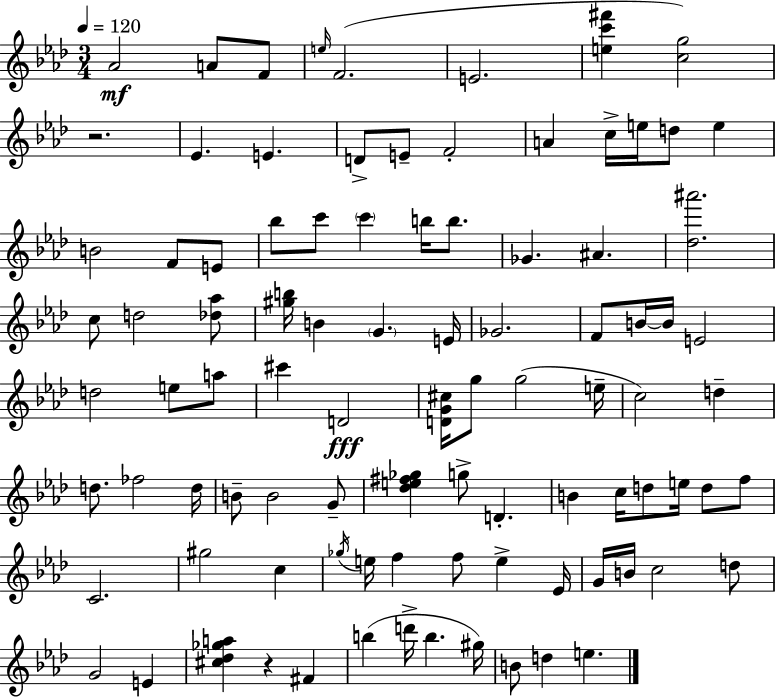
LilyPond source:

{
  \clef treble
  \numericTimeSignature
  \time 3/4
  \key f \minor
  \tempo 4 = 120
  aes'2\mf a'8 f'8 | \grace { e''16 } f'2.( | e'2. | <e'' c''' fis'''>4 <c'' g''>2) | \break r2. | ees'4. e'4. | d'8-> e'8-- f'2-. | a'4 c''16-> e''16 d''8 e''4 | \break b'2 f'8 e'8 | bes''8 c'''8 \parenthesize c'''4 b''16 b''8. | ges'4. ais'4. | <des'' ais'''>2. | \break c''8 d''2 <des'' aes''>8 | <gis'' b''>16 b'4 \parenthesize g'4. e'16 | ges'2. | f'8 b'16~ b'16 e'2 | \break d''2 e''8 a''8 | cis'''4 d'2\fff | <d' g' cis''>16 g''8 g''2( e''16-- | c''2) d''4-- | \break d''8. fes''2 d''16 | b'8-- b'2 g'8-- | <des'' e'' fis'' ges''>4 g''8-> d'4.-. | b'4 c''16 d''8 e''16 d''8 f''8 | \break c'2. | gis''2 c''4 | \acciaccatura { ges''16 } e''16 f''4 f''8 e''4-> ees'16 | g'16 b'16 c''2 d''8 | \break g'2 e'4 | <cis'' des'' ges'' a''>4 r4 fis'4 | b''4( d'''16-> b''4. gis''16) | b'8 d''4 e''4. | \break \bar "|."
}